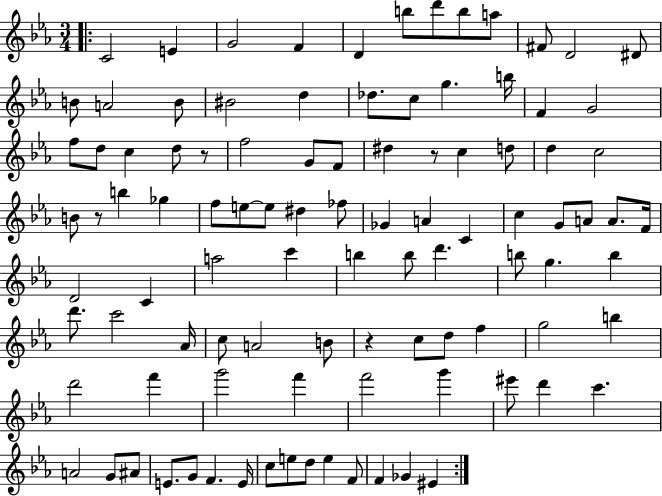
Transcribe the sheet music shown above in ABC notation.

X:1
T:
M:3/4
L:1/8
K:Eb
|: C4 =E2 | G4 F2 | D2 =b d' =b =a | ^F D4 ^D |
=B =A4 =B | ^B4 d2 | _d3/2 c g3 =b/2 | F2 G4 |
f d c2 d z | f4 G F | ^d2 z c2 =d | d2 c4 |
=B z =b2 _g2 | f =e- =e ^d2 _f | _G2 =A2 C2 | c2 G =A =A3/2 F/2 |
D4 C2 | =a4 c'2 | =b2 =b d'3 | =b g3 =b2 |
d'3/2 c'4 A/2 | c =A4 =B | z2 c d f2 | g4 =b2 |
d'4 f'2 | g'4 f'2 | f'4 g'2 | ^e' d'2 c'3 |
=A4 G ^A | =E3/2 G F3 =E/2 | c =e d =e2 F | F2 _G2 ^E2 :|